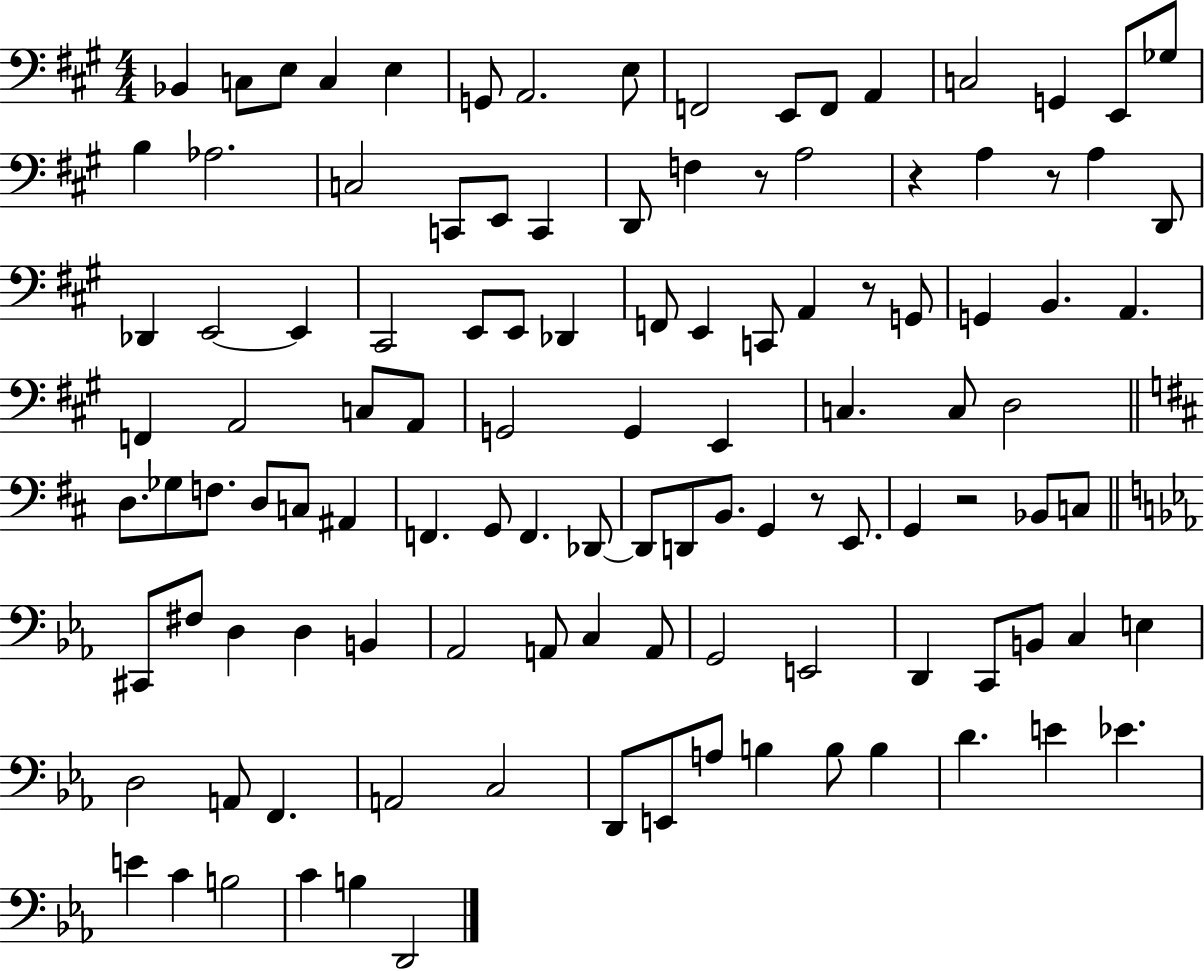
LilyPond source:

{
  \clef bass
  \numericTimeSignature
  \time 4/4
  \key a \major
  bes,4 c8 e8 c4 e4 | g,8 a,2. e8 | f,2 e,8 f,8 a,4 | c2 g,4 e,8 ges8 | \break b4 aes2. | c2 c,8 e,8 c,4 | d,8 f4 r8 a2 | r4 a4 r8 a4 d,8 | \break des,4 e,2~ e,4 | cis,2 e,8 e,8 des,4 | f,8 e,4 c,8 a,4 r8 g,8 | g,4 b,4. a,4. | \break f,4 a,2 c8 a,8 | g,2 g,4 e,4 | c4. c8 d2 | \bar "||" \break \key d \major d8. ges8 f8. d8 c8 ais,4 | f,4. g,8 f,4. des,8~ | des,8 d,8 b,8. g,4 r8 e,8. | g,4 r2 bes,8 c8 | \break \bar "||" \break \key ees \major cis,8 fis8 d4 d4 b,4 | aes,2 a,8 c4 a,8 | g,2 e,2 | d,4 c,8 b,8 c4 e4 | \break d2 a,8 f,4. | a,2 c2 | d,8 e,8 a8 b4 b8 b4 | d'4. e'4 ees'4. | \break e'4 c'4 b2 | c'4 b4 d,2 | \bar "|."
}